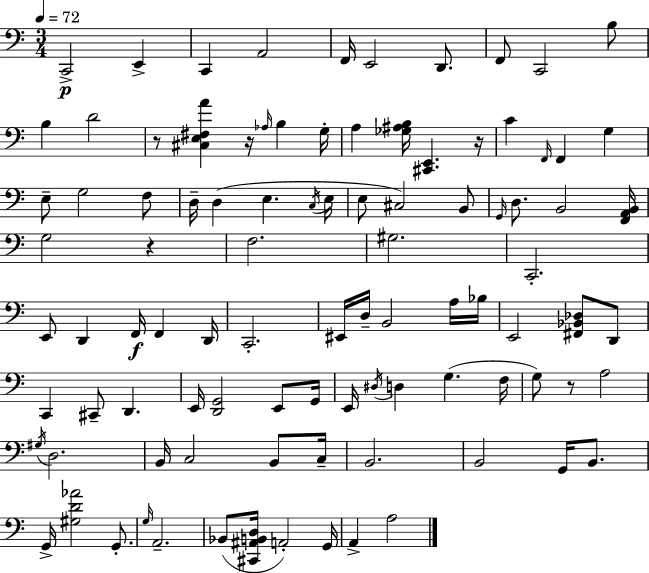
{
  \clef bass
  \numericTimeSignature
  \time 3/4
  \key c \major
  \tempo 4 = 72
  c,2->\p e,4-> | c,4 a,2 | f,16 e,2 d,8. | f,8 c,2 b8 | \break b4 d'2 | r8 <cis e fis a'>4 r16 \grace { aes16 } b4 g16-. | a4 <ges ais b>16 <cis, e,>4. r16 | c'4 \grace { f,16 } f,4 g4 | \break e8-- g2 f8 | d16-- d4( e4. \acciaccatura { c16 } e16 | e8 cis2) b,8 | \grace { g,16 } d8. b,2 <f, a, b,>16 | \break g2 r4 | f2. | gis2. | c,2.-. | \break e,8 d,4 f,16\f f,4 d,16 | c,2.-. | eis,16 d16-- b,2 a16 bes16 | e,2 <fis, bes, des>8 d,8 | \break c,4 cis,8-- d,4. | e,16 <d, g,>2 e,8 g,16 | e,16 \acciaccatura { dis16 } d4 g4.( f16 | g8) r8 a2 | \break \acciaccatura { gis16 } d2. | b,16 c2 b,8 c16-- | b,2. | b,2 g,16 b,8. | \break g,16-> <gis d' aes'>2 g,8.-. | \grace { g16 } a,2.-- | bes,8( <cis, ais, b, d>16 a,2-.) g,16 | a,4-> a2 | \break \bar "|."
}